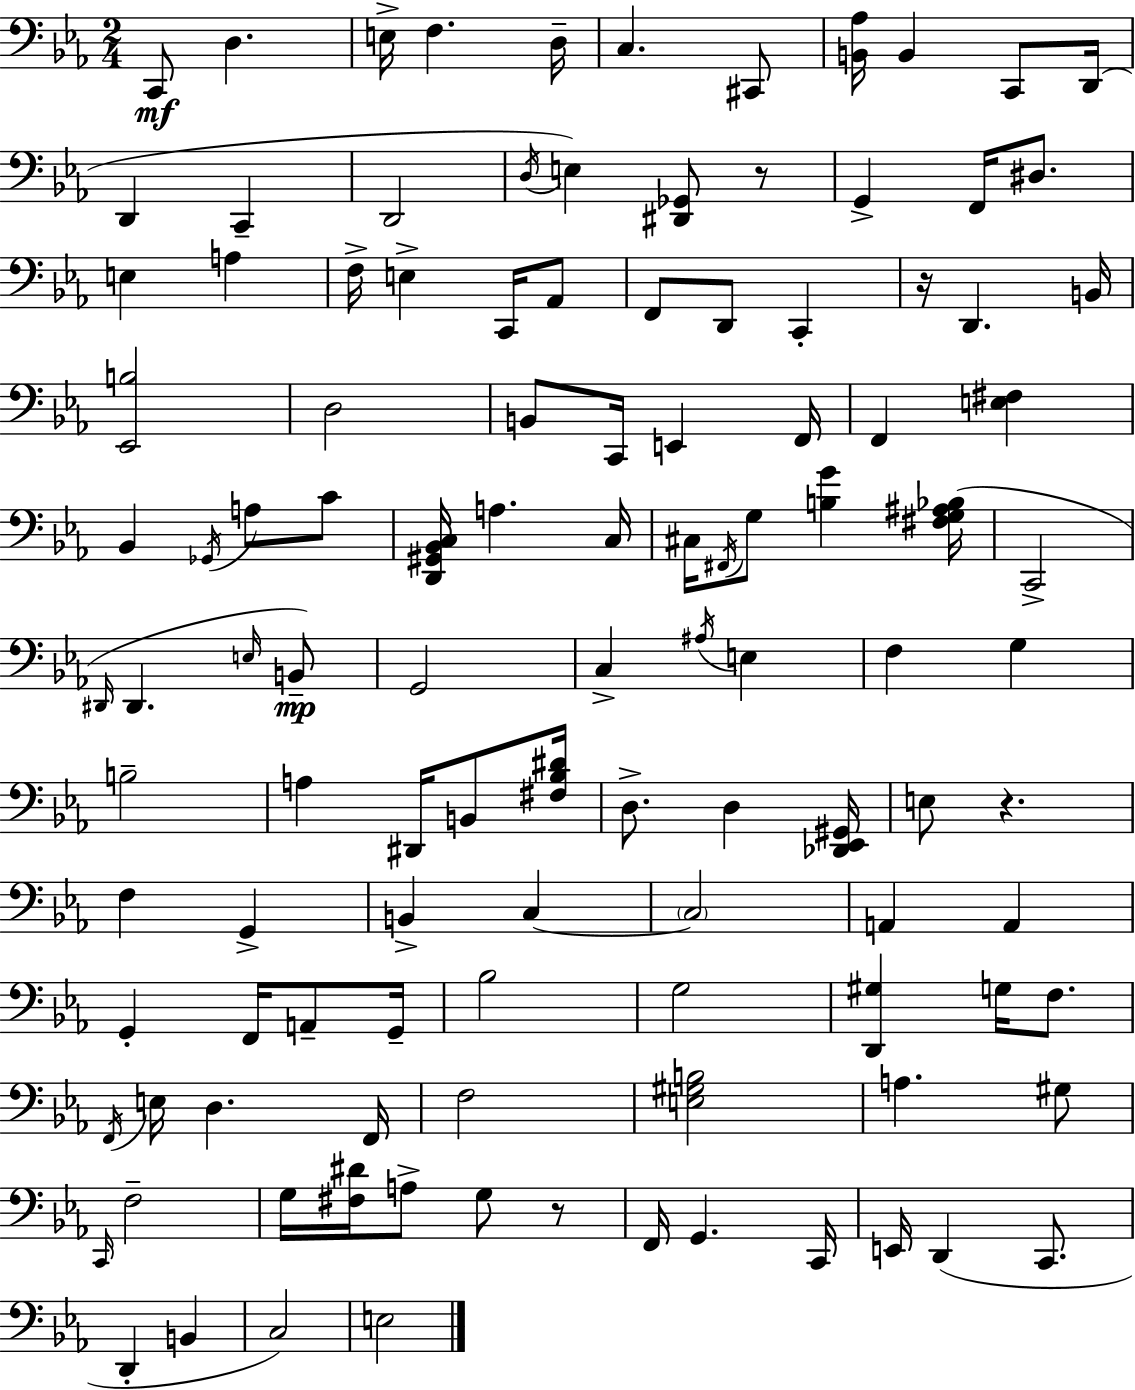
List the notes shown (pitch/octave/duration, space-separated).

C2/e D3/q. E3/s F3/q. D3/s C3/q. C#2/e [B2,Ab3]/s B2/q C2/e D2/s D2/q C2/q D2/h {D3/s} E3/q [D#2,Gb2]/e R/e G2/q F2/s D#3/e. E3/q A3/q F3/s E3/q C2/s Ab2/e F2/e D2/e C2/q R/s D2/q. B2/s [Eb2,B3]/h D3/h B2/e C2/s E2/q F2/s F2/q [E3,F#3]/q Bb2/q {Gb2/s} A3/e C4/e [D2,G#2,Bb2,C3]/s A3/q. C3/s C#3/s {F#2/s} G3/e [B3,G4]/q [F#3,G3,A#3,Bb3]/s C2/h {D#2/s} D#2/q. {E3/s} B2/e G2/h C3/q {A#3/s} E3/q F3/q G3/q B3/h A3/q D#2/s B2/e [F#3,Bb3,D#4]/s D3/e. D3/q [Db2,Eb2,G#2]/s E3/e R/q. F3/q G2/q B2/q C3/q C3/h A2/q A2/q G2/q F2/s A2/e G2/s Bb3/h G3/h [D2,G#3]/q G3/s F3/e. {F2/s} E3/s D3/q. F2/s F3/h [E3,G#3,B3]/h A3/q. G#3/e {C2/s} F3/h G3/s [F#3,D#4]/s A3/e G3/e R/e F2/s G2/q. C2/s E2/s D2/q C2/e. D2/q B2/q C3/h E3/h